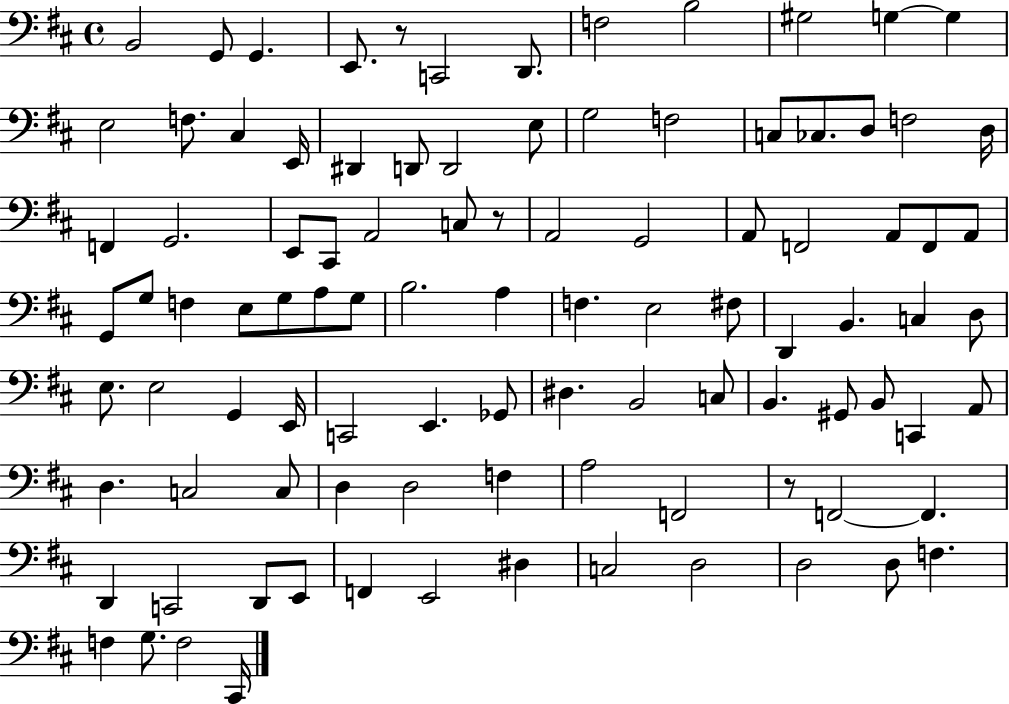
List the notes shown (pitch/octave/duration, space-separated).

B2/h G2/e G2/q. E2/e. R/e C2/h D2/e. F3/h B3/h G#3/h G3/q G3/q E3/h F3/e. C#3/q E2/s D#2/q D2/e D2/h E3/e G3/h F3/h C3/e Cb3/e. D3/e F3/h D3/s F2/q G2/h. E2/e C#2/e A2/h C3/e R/e A2/h G2/h A2/e F2/h A2/e F2/e A2/e G2/e G3/e F3/q E3/e G3/e A3/e G3/e B3/h. A3/q F3/q. E3/h F#3/e D2/q B2/q. C3/q D3/e E3/e. E3/h G2/q E2/s C2/h E2/q. Gb2/e D#3/q. B2/h C3/e B2/q. G#2/e B2/e C2/q A2/e D3/q. C3/h C3/e D3/q D3/h F3/q A3/h F2/h R/e F2/h F2/q. D2/q C2/h D2/e E2/e F2/q E2/h D#3/q C3/h D3/h D3/h D3/e F3/q. F3/q G3/e. F3/h C#2/s